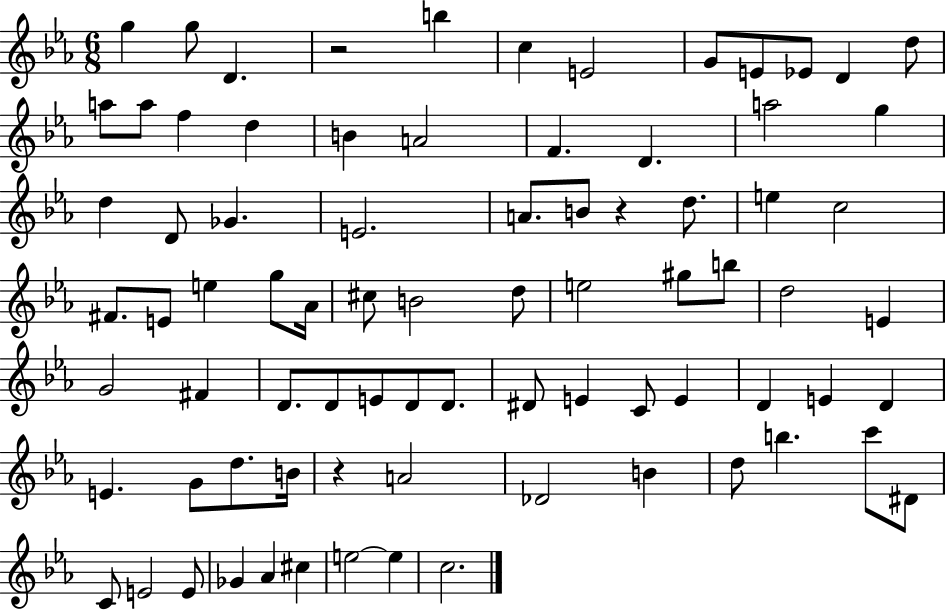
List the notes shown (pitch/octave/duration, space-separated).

G5/q G5/e D4/q. R/h B5/q C5/q E4/h G4/e E4/e Eb4/e D4/q D5/e A5/e A5/e F5/q D5/q B4/q A4/h F4/q. D4/q. A5/h G5/q D5/q D4/e Gb4/q. E4/h. A4/e. B4/e R/q D5/e. E5/q C5/h F#4/e. E4/e E5/q G5/e Ab4/s C#5/e B4/h D5/e E5/h G#5/e B5/e D5/h E4/q G4/h F#4/q D4/e. D4/e E4/e D4/e D4/e. D#4/e E4/q C4/e E4/q D4/q E4/q D4/q E4/q. G4/e D5/e. B4/s R/q A4/h Db4/h B4/q D5/e B5/q. C6/e D#4/e C4/e E4/h E4/e Gb4/q Ab4/q C#5/q E5/h E5/q C5/h.